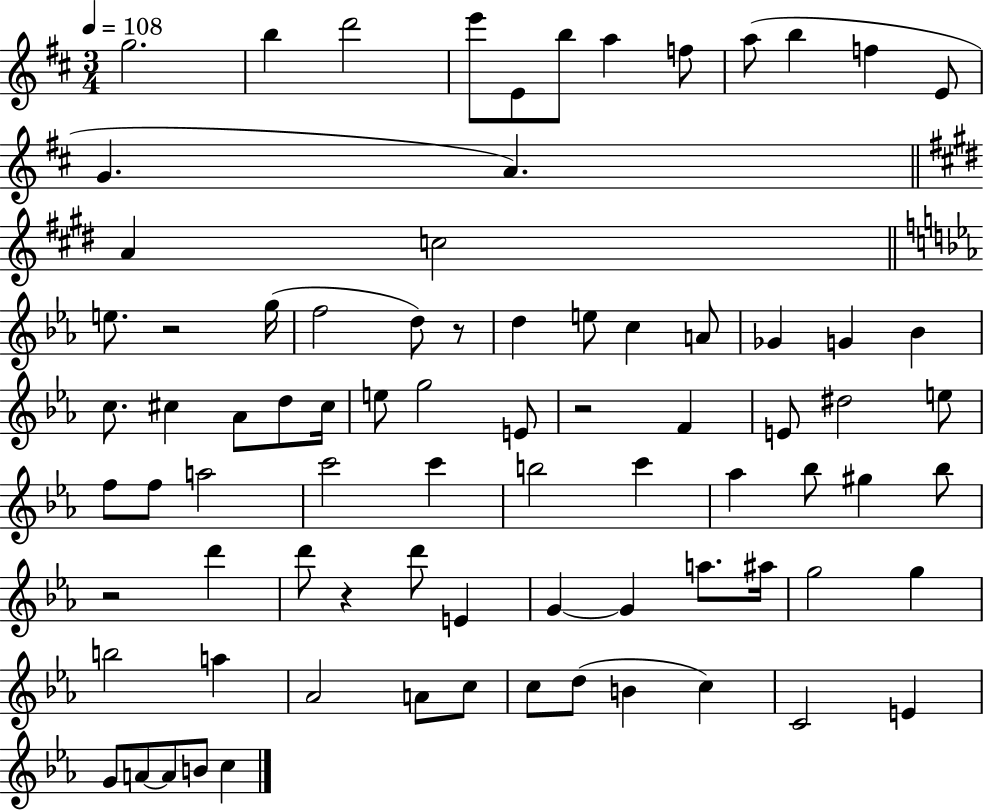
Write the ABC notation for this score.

X:1
T:
M:3/4
L:1/8
Q:1/4=108
K:D
g6 | b2 d'4 | e' E b a2 =f | (a b2 =f2 E |
G3 A3) ||
K:E
A2 =c4 ||
K:Eb
=e3/2 z4 (g/2 | f4 d) z | d2 =e c2 =A | _G2 =G2 B2 |
c3/2 ^c2 A d ^c/2 | =e g4 =E | z4 F2 | =E ^d4 =e |
f f =a4 | c'4 c'2 | =b4 c'2 | a2 b ^g2 b |
z4 d'2 | d' z2 d' =E2 | G2- G2 =a3/2 ^a/2 | g4 g2 |
=b4 =a2 | A4 =A c | c (d =B2 c2) | C4 =E2 |
G =A- =A =B c2 |]